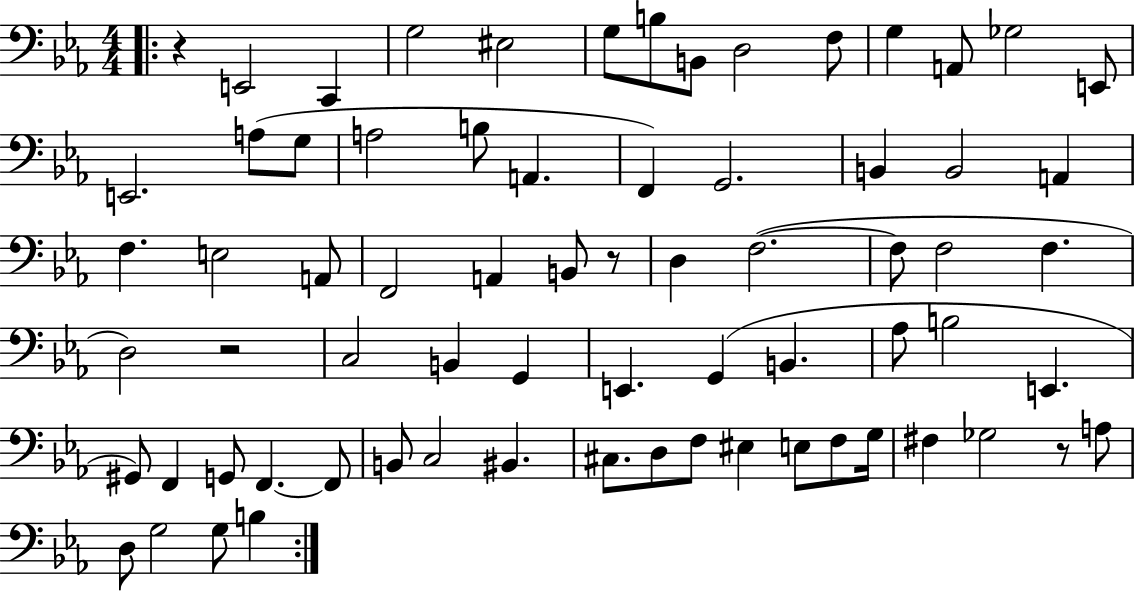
X:1
T:
M:4/4
L:1/8
K:Eb clef=bass
|: z2 =E,,4 C,,2 | G,4 ^E,4 | G, =B, =B,, D,4 F, | G,2 =A,, _G,4 =E,, |
=E,,6 (=A, G, | =A,4 =B, =A,,3 | F,,2) G,,6 | =B,,2 =B,,4 =A,,2 |
F,3 =E,4 =A,, | F,,4 =A,,2 =B,, z | D,2 (F,6- | F, F,4 F,3 |
D,4) z4 | C,4 =B,,2 G,,2 | =E,,3 (G,,2 =B,,3 | A, =B,4 =E,,3 |
^G,,) F,,2 =G,, F,,3- F,, | =B,, C,4 ^B,,3 | ^C,3/2 D, F, ^E,2 =E, F, G,/2 | ^F,2 _G,4 z =A, |
D, G,4 G, =B,2 :|